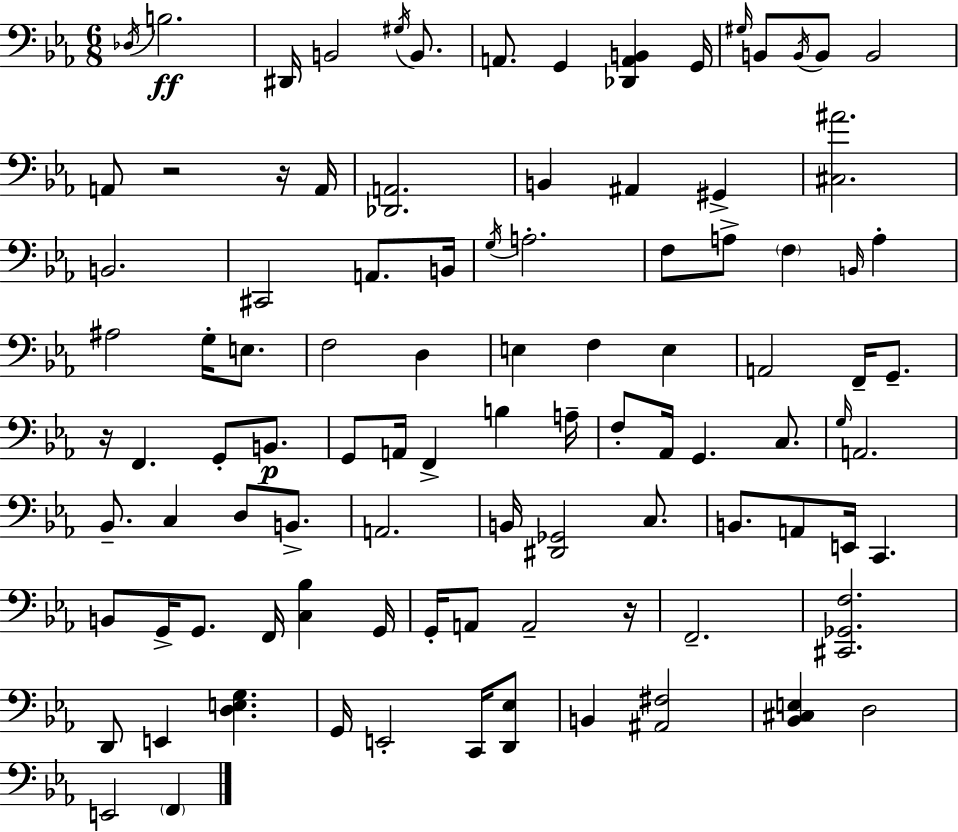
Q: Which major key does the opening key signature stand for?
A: Eb major